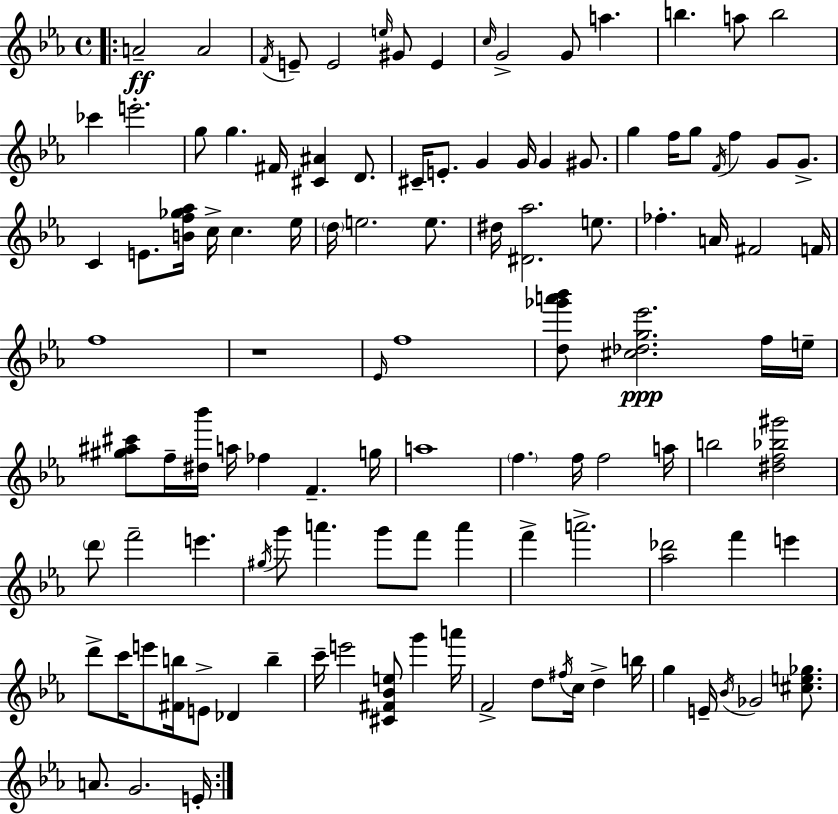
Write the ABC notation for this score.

X:1
T:
M:C
L:1/8
K:Eb
|: !ff!!tenuto!=A4 =A4 | {/F/2} !tenuto!=E =E4 {=e/2} ^G =E2 | {c/2} !accent!G4 G =a3 | =b3 =a =b4 |
_c'2 .=e'6 | g g3 ^F/2 [^C^A]2 D3/2 | !tenuto!^C/2 .=E3/2 G2 G/2 G2 ^G3/2 | g2 f/2 g {/F/2} f2 G !accent!G3/2 |
C2 =E3/2 [=Bf_ga]/2 !accent!c/2 c3 _e/2 | d/2 =e6 =e3/2 | ^d/2 [^Da]6 =e3/2 | ._f3 =A/2 ^F4 =F/2 |
f8 | z8 | {E/2} f8 | [d_g'=a'b'] !ppp![^c_d=ge']6 f/2 !tenuto!=e/2 |
[^g^a^c'] !tenuto!f/2 [^db']/2 =a/2 _f2 !tenuto!=F3 =g/2 | =a8 | f3 f/2 f4 =a/2 | =b4 [^df_b^g']4 |
d' !tenuto!f'4 =e'3 | {/^g/2} =g' =a'3 =g' f' =a'2 | !accent!f'2 !accent!=a'6 | [a_d']4 f'2 =e'2 |
!accent!d' c'/2 =e' [^F=b]/2 !accent!=E _D2 !tenuto!=b2 | !tenuto!c'/2 =e'4 [^C^FB=e] g'2 =a'/2 | !accent!F4 d {/^f/2} c/2 !accent!d2 =b/2 | g2 !tenuto!=E/2 {/B/2} _G4 [^c=e_g]3/2 |
=A3/2 G6 .=E/2 :|